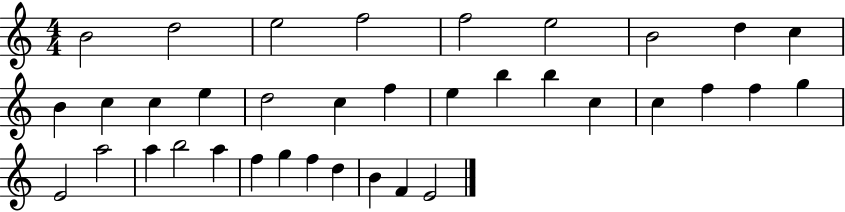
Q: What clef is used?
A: treble